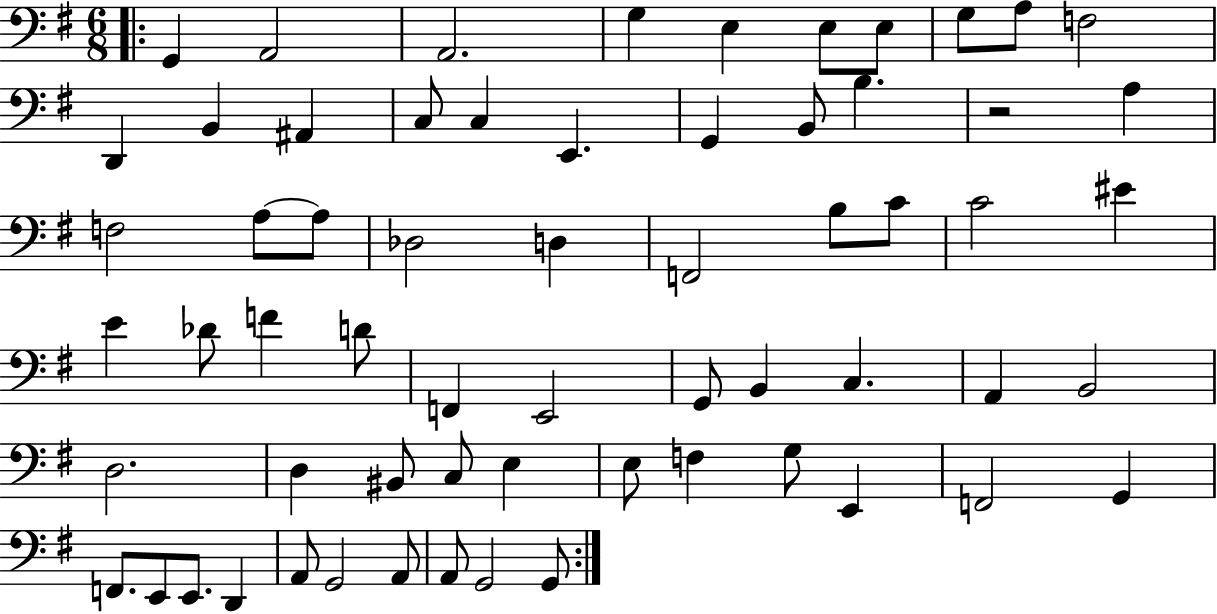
G2/q A2/h A2/h. G3/q E3/q E3/e E3/e G3/e A3/e F3/h D2/q B2/q A#2/q C3/e C3/q E2/q. G2/q B2/e B3/q. R/h A3/q F3/h A3/e A3/e Db3/h D3/q F2/h B3/e C4/e C4/h E#4/q E4/q Db4/e F4/q D4/e F2/q E2/h G2/e B2/q C3/q. A2/q B2/h D3/h. D3/q B#2/e C3/e E3/q E3/e F3/q G3/e E2/q F2/h G2/q F2/e. E2/e E2/e. D2/q A2/e G2/h A2/e A2/e G2/h G2/e